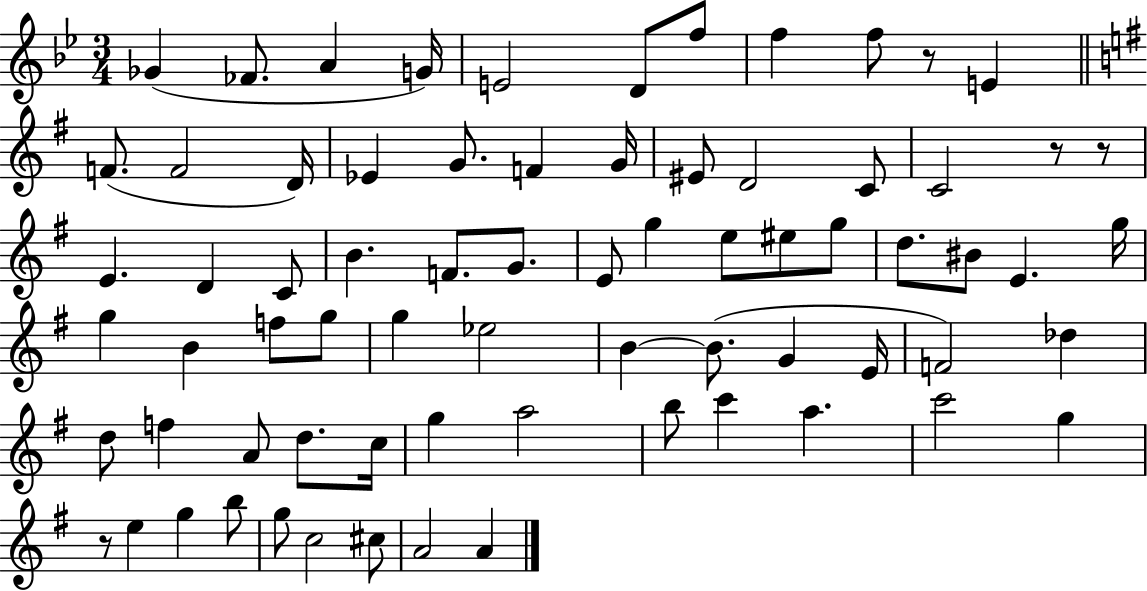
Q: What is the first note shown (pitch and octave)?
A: Gb4